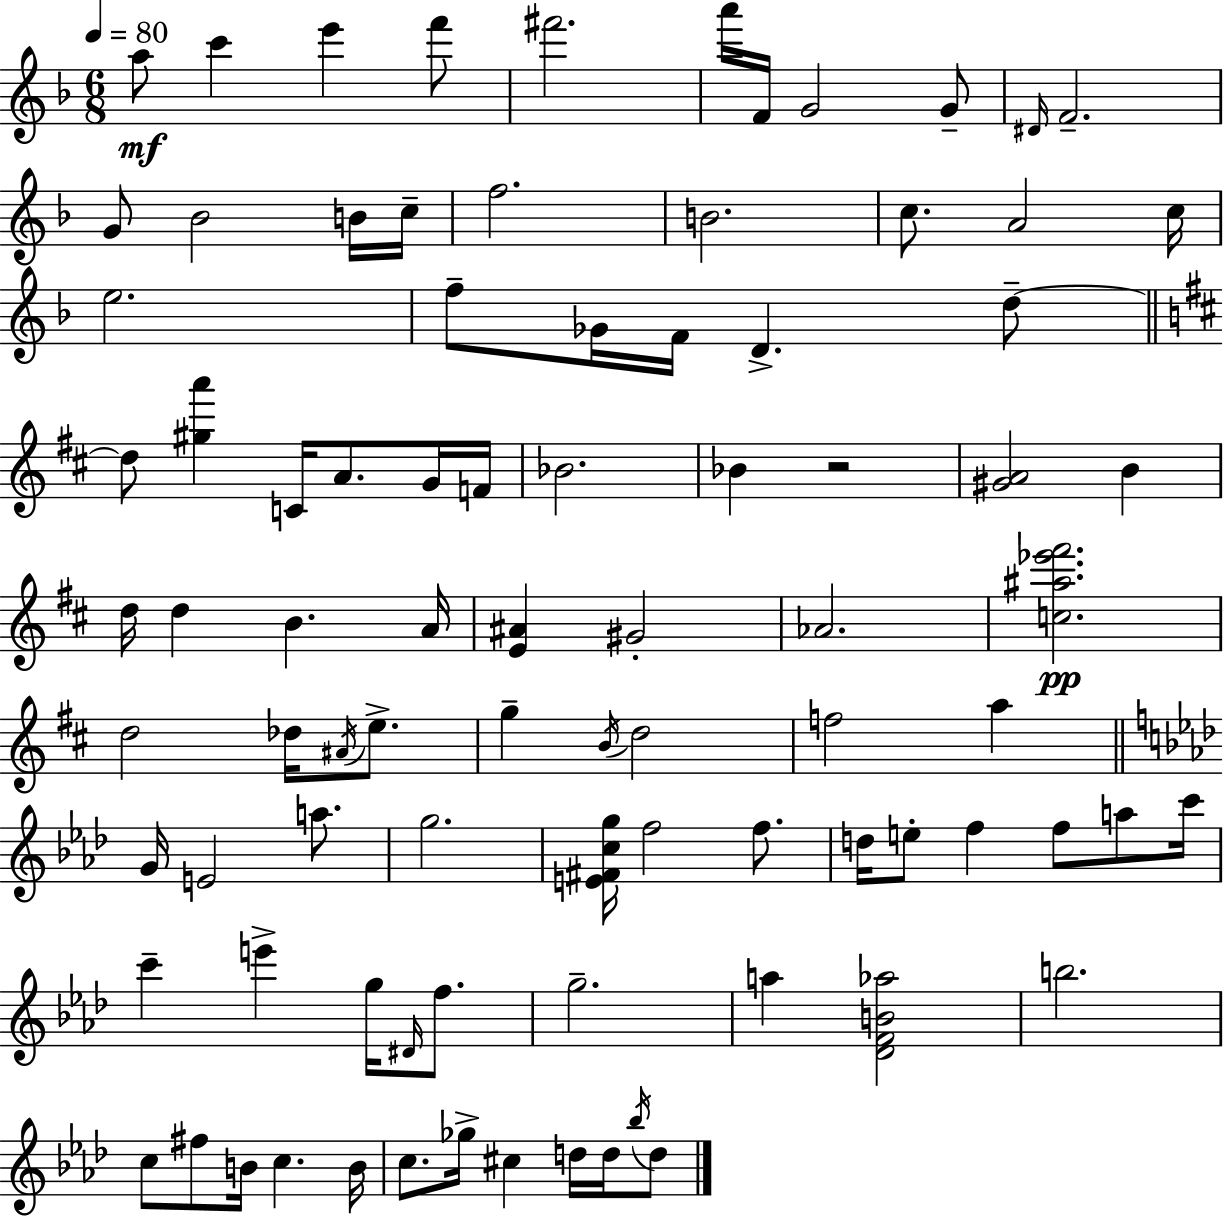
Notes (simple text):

A5/e C6/q E6/q F6/e F#6/h. A6/s F4/s G4/h G4/e {D#4/s} F4/h. G4/e Bb4/h B4/s C5/s F5/h. B4/h. C5/e. A4/h C5/s E5/h. F5/e Gb4/s F4/s D4/q. D5/e D5/e [G#5,A6]/q C4/s A4/e. G4/s F4/s Bb4/h. Bb4/q R/h [G#4,A4]/h B4/q D5/s D5/q B4/q. A4/s [E4,A#4]/q G#4/h Ab4/h. [C5,A#5,Eb6,F#6]/h. D5/h Db5/s {A#4/s} E5/e. G5/q {B4/s} D5/h F5/h A5/q G4/s E4/h A5/e. G5/h. [E4,F#4,C5,G5]/s F5/h F5/e. D5/s E5/e F5/q F5/e A5/e C6/s C6/q E6/q G5/s {D#4/s} F5/e. G5/h. A5/q [Db4,F4,B4,Ab5]/h B5/h. C5/e F#5/e B4/s C5/q. B4/s C5/e. Gb5/s C#5/q D5/s D5/s {Bb5/s} D5/e